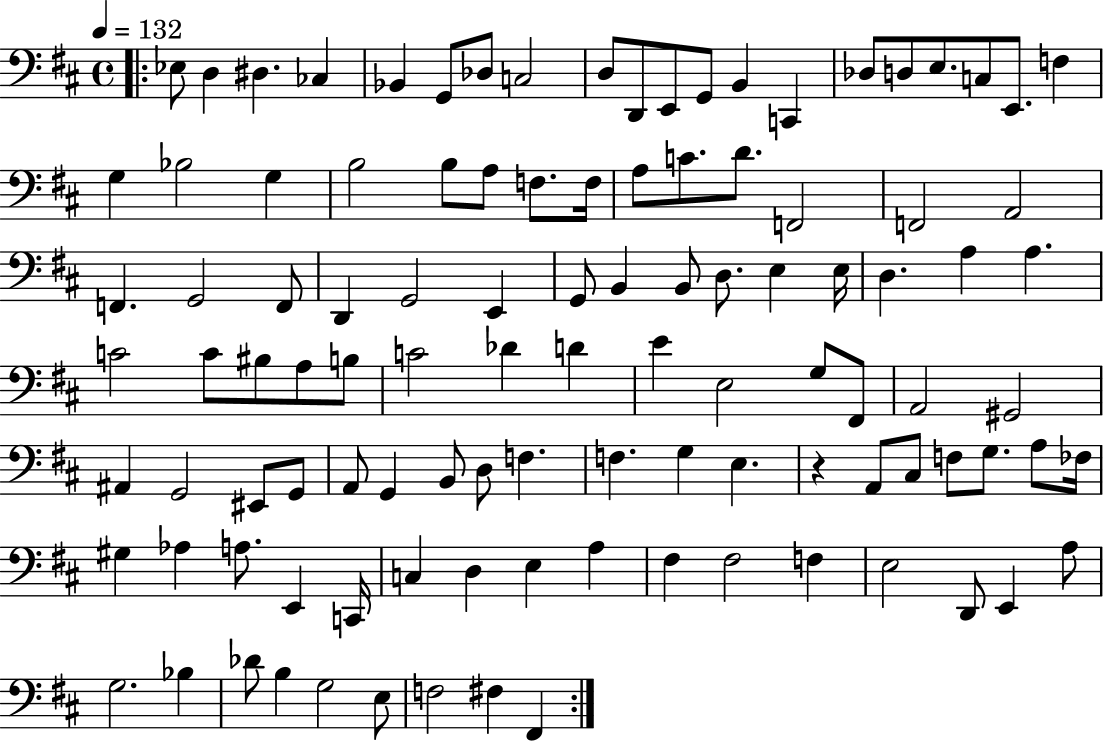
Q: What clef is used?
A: bass